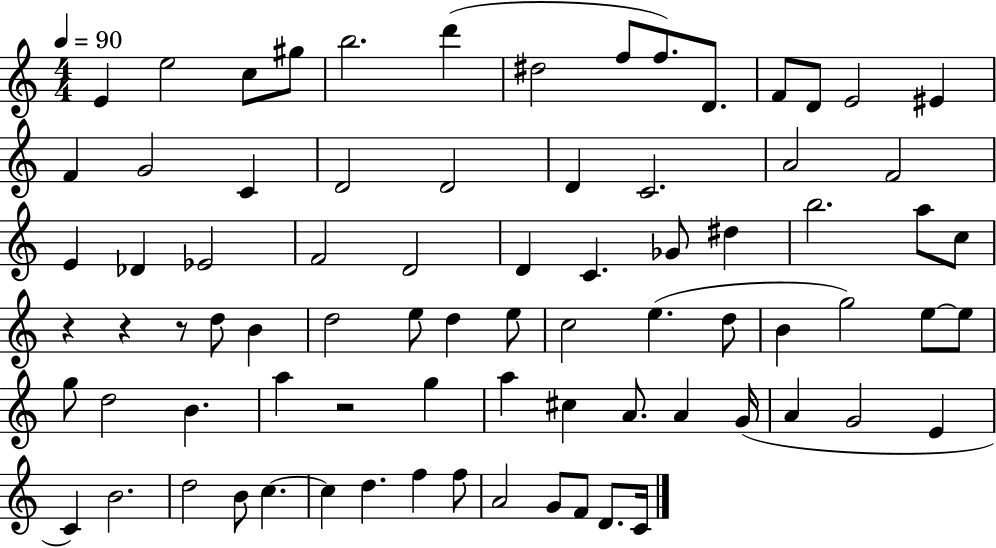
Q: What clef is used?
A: treble